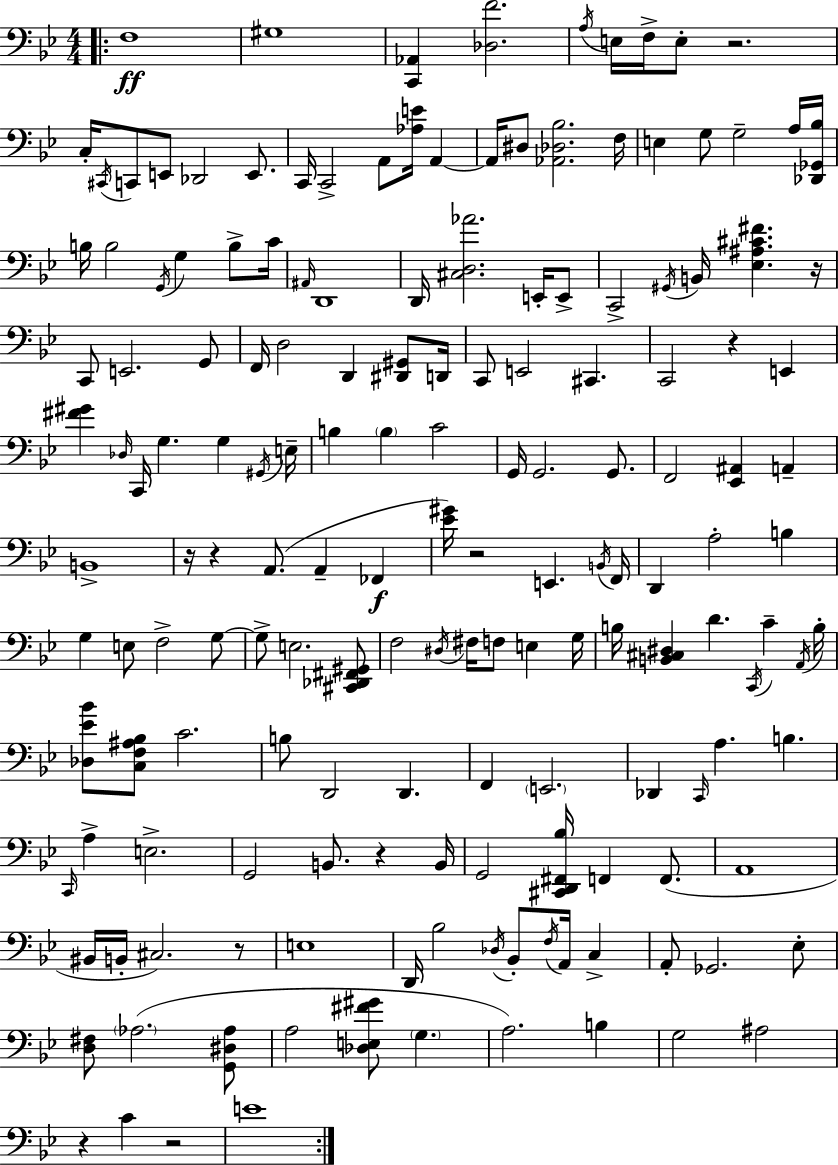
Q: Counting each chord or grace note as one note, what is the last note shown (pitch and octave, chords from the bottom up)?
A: E4